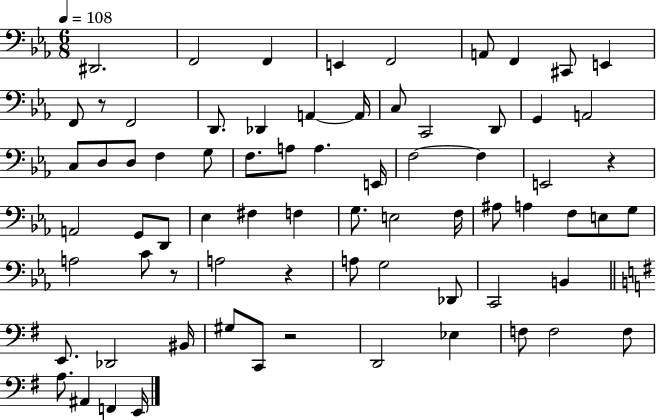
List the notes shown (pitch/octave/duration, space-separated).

D#2/h. F2/h F2/q E2/q F2/h A2/e F2/q C#2/e E2/q F2/e R/e F2/h D2/e. Db2/q A2/q A2/s C3/e C2/h D2/e G2/q A2/h C3/e D3/e D3/e F3/q G3/e F3/e. A3/e A3/q. E2/s F3/h F3/q E2/h R/q A2/h G2/e D2/e Eb3/q F#3/q F3/q G3/e. E3/h F3/s A#3/e A3/q F3/e E3/e G3/e A3/h C4/e R/e A3/h R/q A3/e G3/h Db2/e C2/h B2/q E2/e. Db2/h B#2/s G#3/e C2/e R/h D2/h Eb3/q F3/e F3/h F3/e A3/e. A#2/q F2/q E2/s